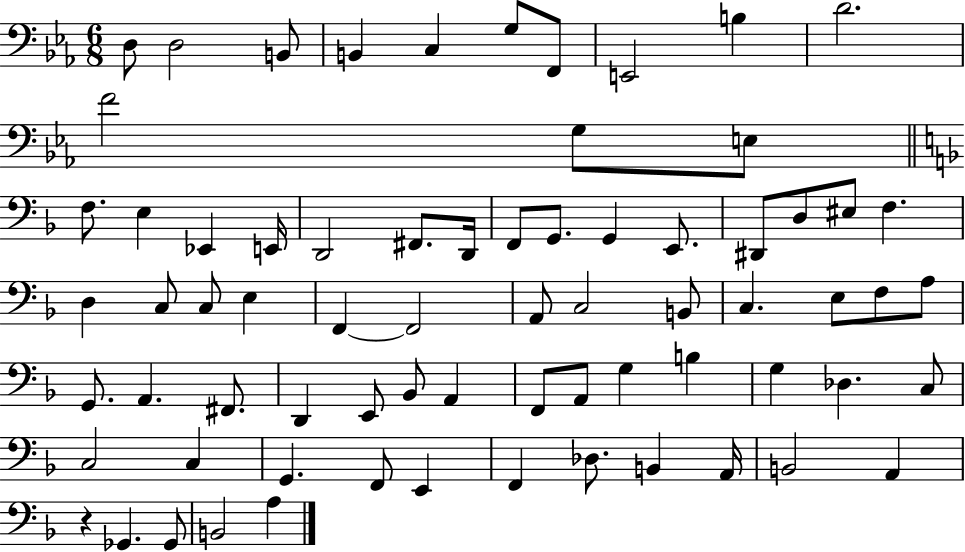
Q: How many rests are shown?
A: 1